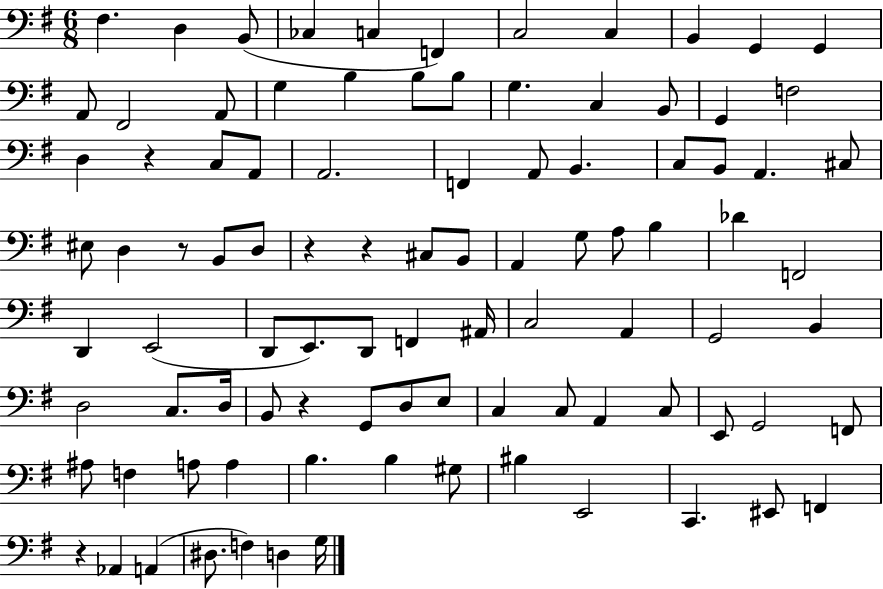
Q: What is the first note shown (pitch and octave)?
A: F#3